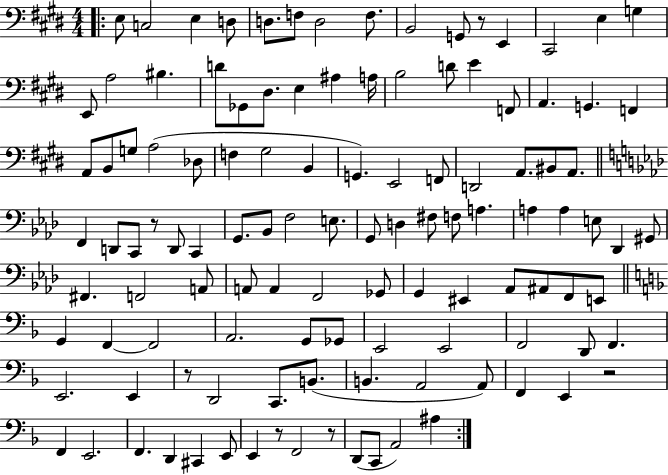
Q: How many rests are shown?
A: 6